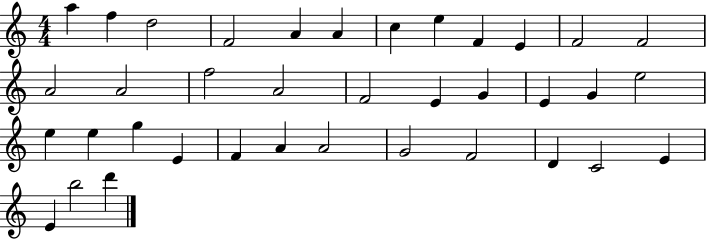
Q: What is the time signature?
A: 4/4